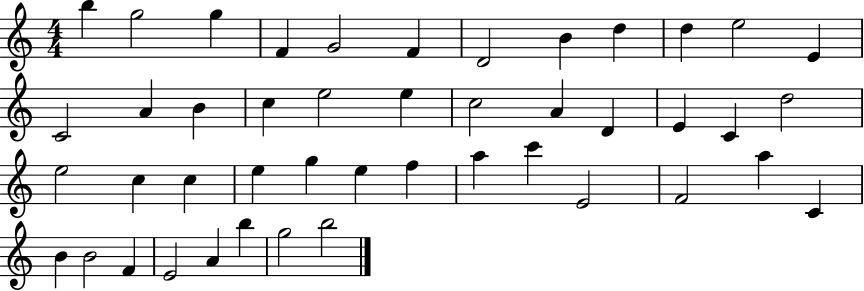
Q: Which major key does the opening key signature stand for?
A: C major